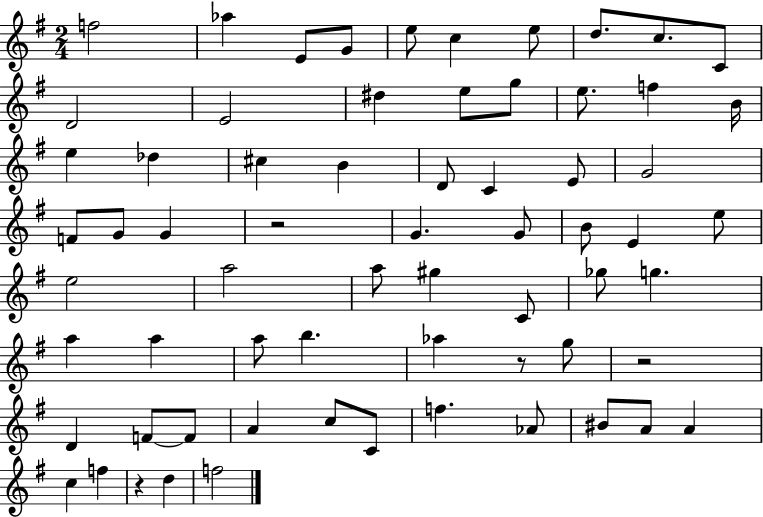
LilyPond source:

{
  \clef treble
  \numericTimeSignature
  \time 2/4
  \key g \major
  f''2 | aes''4 e'8 g'8 | e''8 c''4 e''8 | d''8. c''8. c'8 | \break d'2 | e'2 | dis''4 e''8 g''8 | e''8. f''4 b'16 | \break e''4 des''4 | cis''4 b'4 | d'8 c'4 e'8 | g'2 | \break f'8 g'8 g'4 | r2 | g'4. g'8 | b'8 e'4 e''8 | \break e''2 | a''2 | a''8 gis''4 c'8 | ges''8 g''4. | \break a''4 a''4 | a''8 b''4. | aes''4 r8 g''8 | r2 | \break d'4 f'8~ f'8 | a'4 c''8 c'8 | f''4. aes'8 | bis'8 a'8 a'4 | \break c''4 f''4 | r4 d''4 | f''2 | \bar "|."
}